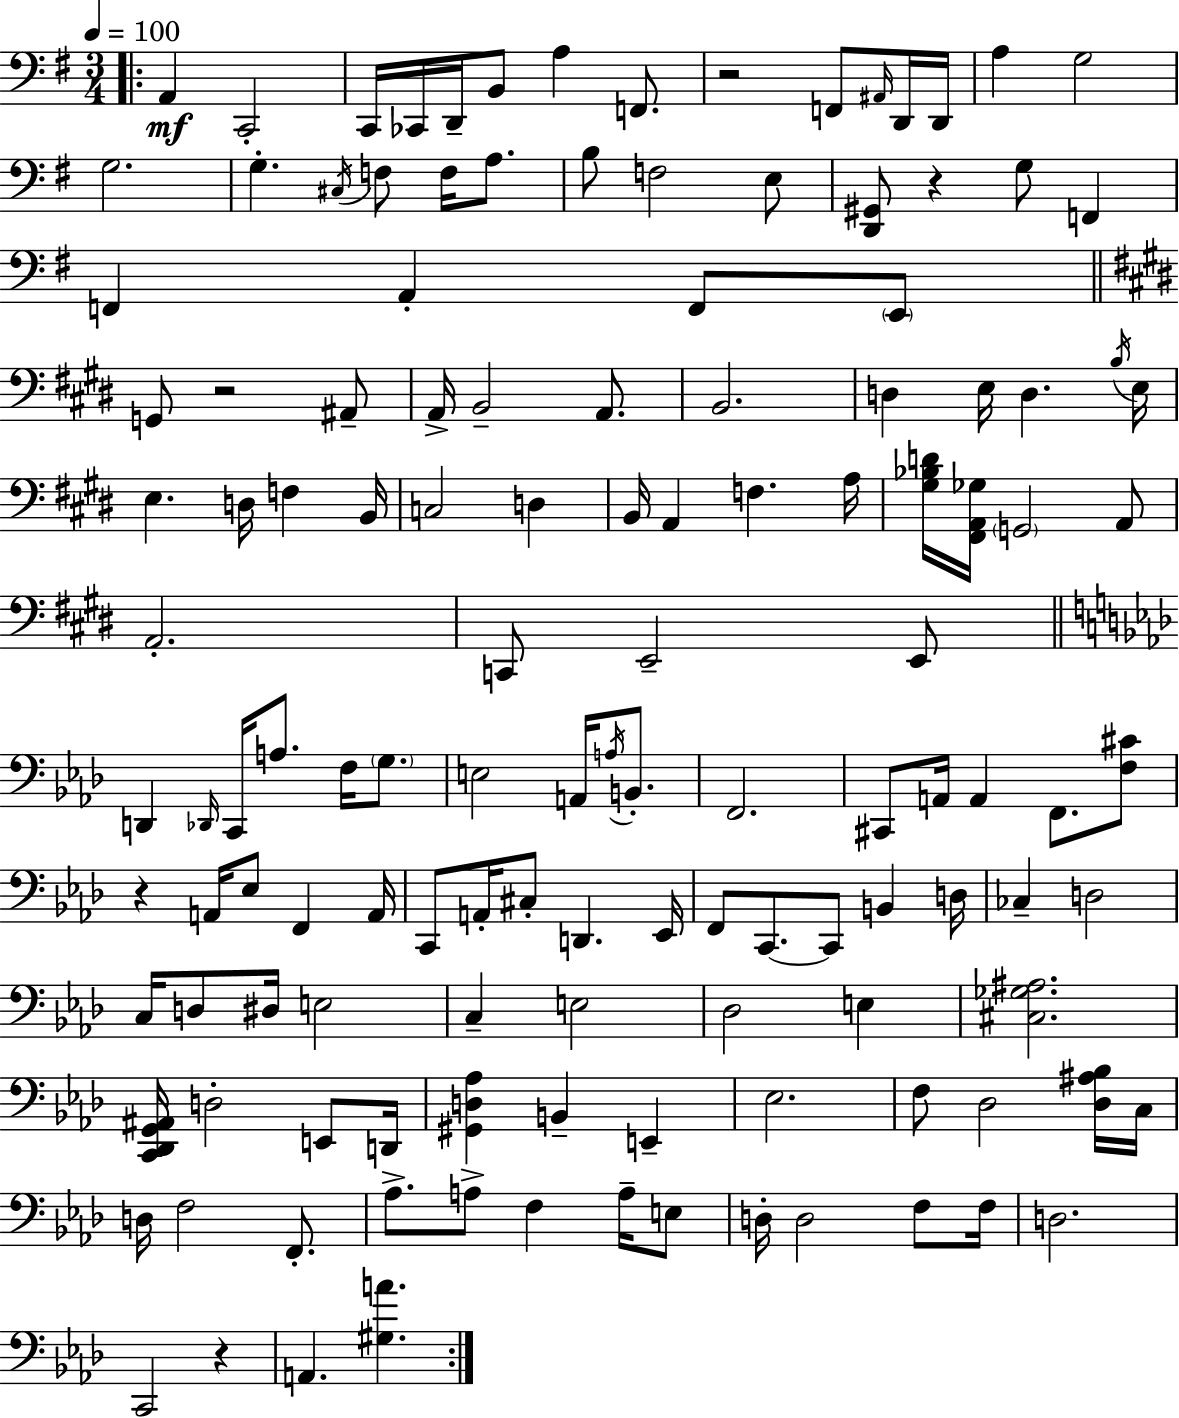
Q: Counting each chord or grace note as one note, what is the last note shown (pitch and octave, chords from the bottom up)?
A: [G#3,A4]